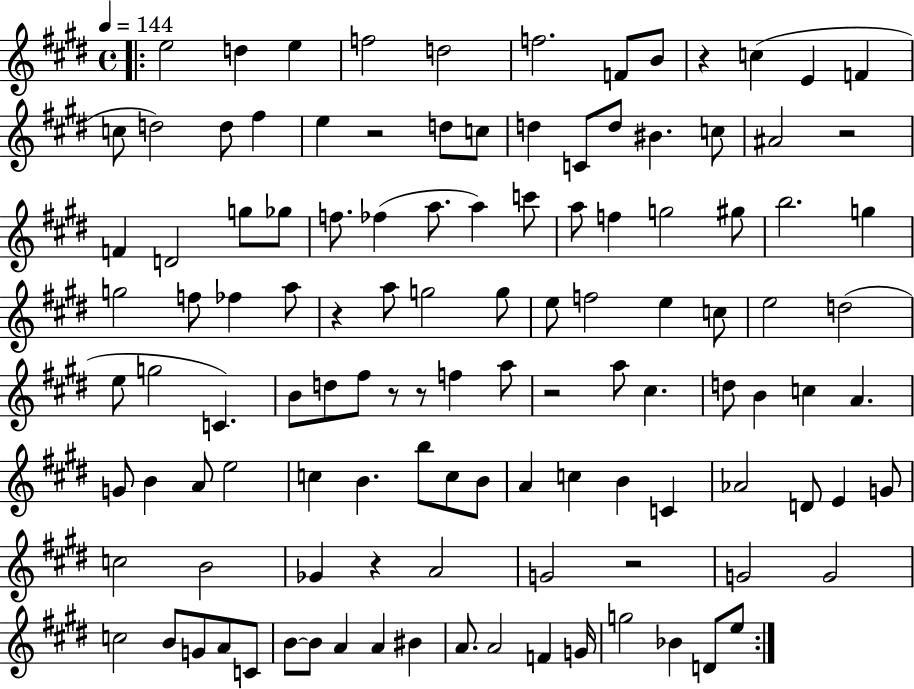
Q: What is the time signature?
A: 4/4